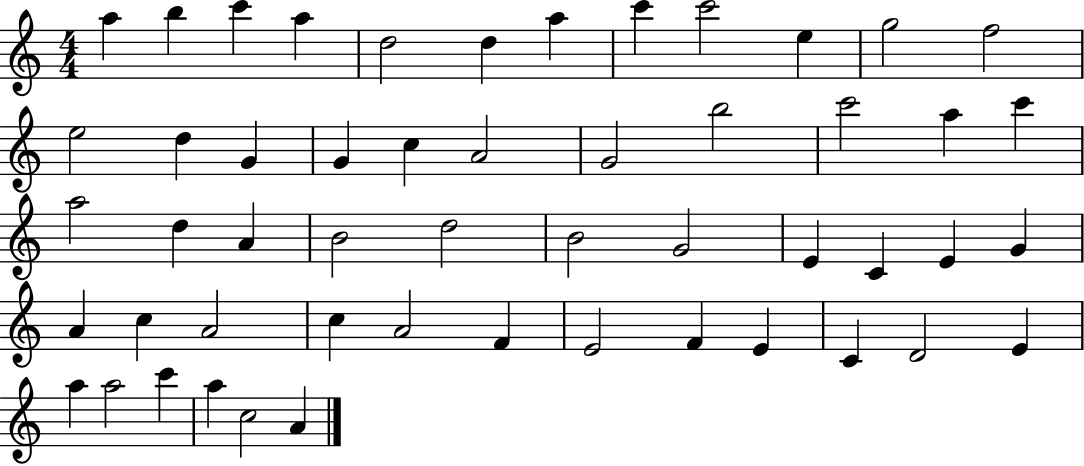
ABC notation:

X:1
T:
M:4/4
L:1/8
K:C
a2 b2 c'2 a2 | d4 d2 a2 | c'2 c'4 e2 | g4 f4 |
e4 d2 G2 | G2 c2 A4 | G4 b4 | c'4 a2 c'2 |
a4 d2 A2 | B4 d4 | B4 G4 | E2 C2 E2 G2 |
A2 c2 A4 | c2 A4 F2 | E4 F2 E2 | C2 D4 E2 |
a2 a4 c'2 | a2 c4 A2 |]